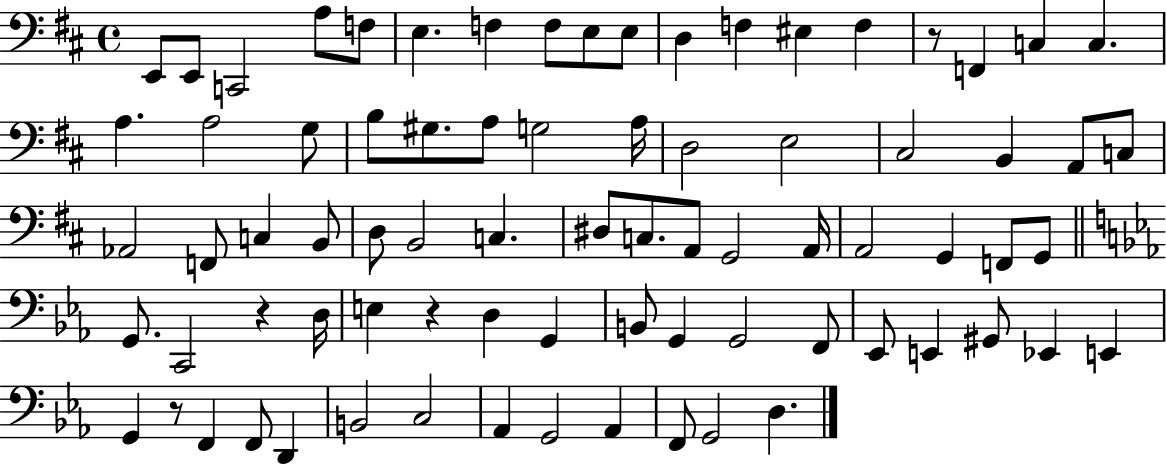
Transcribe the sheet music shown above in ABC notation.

X:1
T:
M:C
L:1/8
K:D clef=bass
E,, E,, =C,,4 A, =F, | E,3 =F,2 =F, E, E, | D,2 =F,2 ^E,2 =F,2 | z =F,,2 =C,2 =C,3 |
A,3 A,4 G, | B, ^G,3/2 A, =G,4 A,/2 | D,4 E,4 | C,4 B,,2 A,, =C, |
_A,,4 =F,, =C,2 B,, | D, B,,4 =C,3 | ^D, =C,3/2 A,, G,,4 A,,/2 | A,,4 G,,2 =F,, G,, ||
K:Eb clef=bass
G,,3/2 C,,4 z2 D,/2 | =E,2 z2 D,2 G,,2 | =B,, G,,2 G,,4 F,, | E,, =E,,2 ^G,, _E,,2 =E,,2 |
G,,2 z F,,2 F,, D,,2 | =B,,4 C,4 | A,,2 G,,4 A,,2 | F,, G,,4 D,3 |]